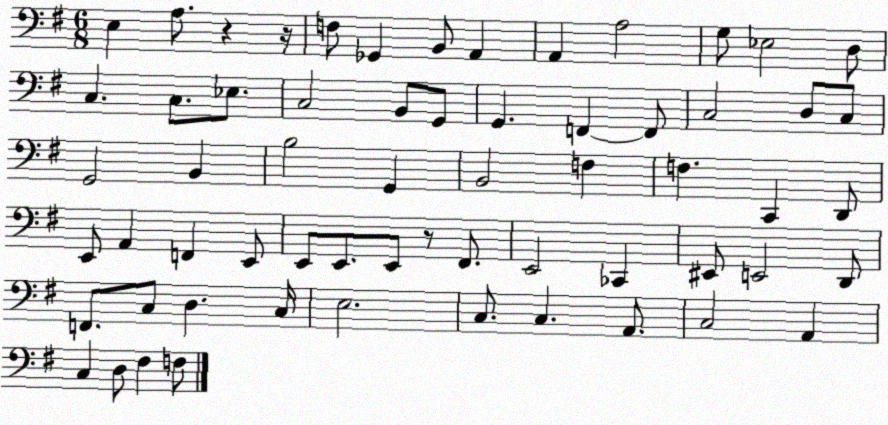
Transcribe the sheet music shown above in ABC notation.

X:1
T:
M:6/8
L:1/8
K:G clef=bass
E,2 A,3/2 z2 z/2 | =F, _G,,2 B,, A,,2 | A,,2 A,4 | G, _E,4 D, |
C,3 C,3/2 _E,3/2 | C,4 B,, G,, | G,,3 =F,,2- =F,, | C,4 D, C, |
G,,4 B,,2 | B,4 G,,2 | B,,4 =F,2 | =F,3 C,,2 D,, |
E,, A,,2 =F,,2 E,, | E,, E,,3/2 E,, z F,,3/2 | E,,4 _C,,2 | ^E,, =E,,4 D,, |
=F,,3/2 C, D,3 C,/2 | E,6 | C,3/2 C,3 A,,3/2 | C,4 A,,2 |
C,2 D, F,2 =F, |]